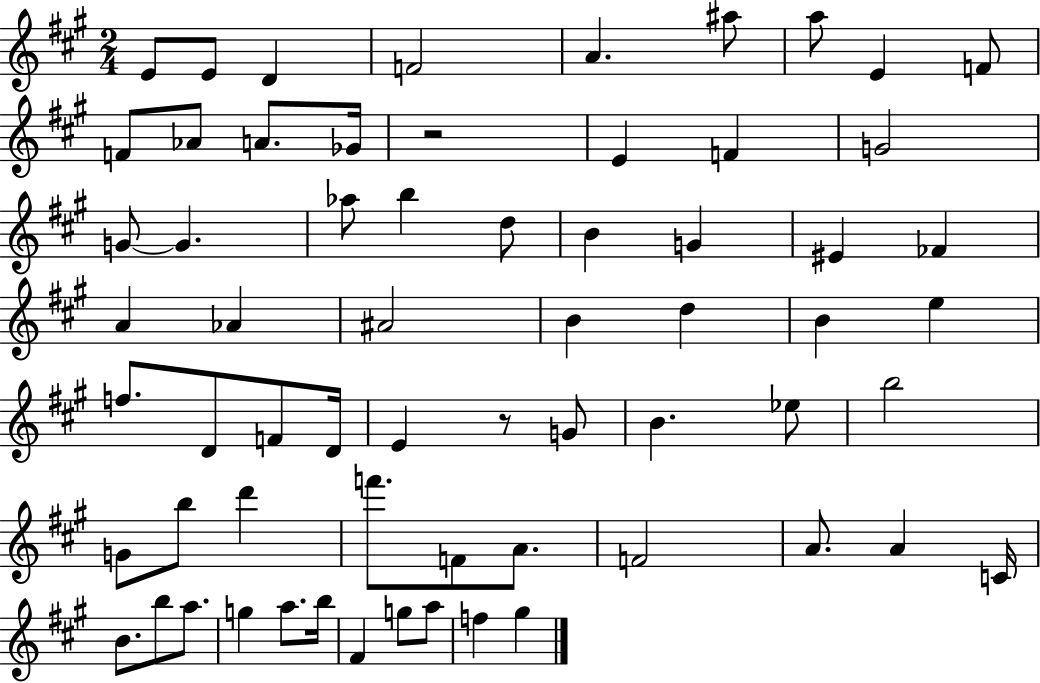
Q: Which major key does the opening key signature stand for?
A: A major